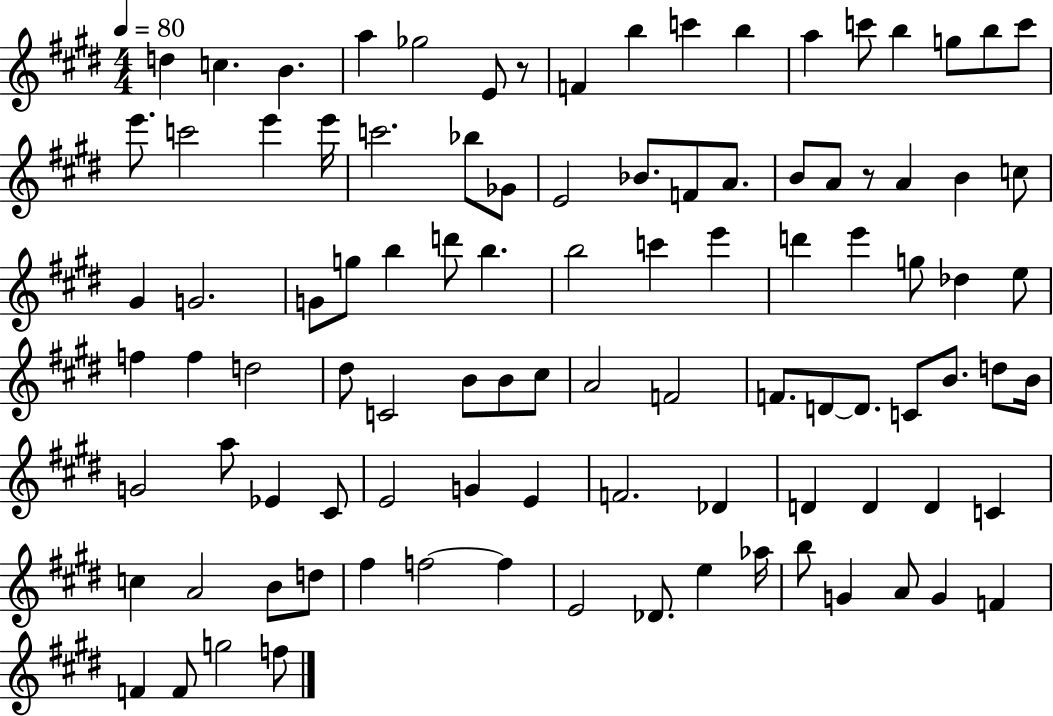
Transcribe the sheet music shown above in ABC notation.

X:1
T:
M:4/4
L:1/8
Q:1/4=80
K:E
=d2 =c3 B3 | a2 _g4 E z | =F2 b2 =c'2 b2 | a2 =c' b2 =g b =c' |
e'3/2 =c'4 e'2 e'/2 | =c'6 _b _G | E4 _B3/2 =F A3/2 | B A z A2 B2 =c |
G2 =G6 | =G =g b2 =d' b3 | b4 =c'2 e'2 | =d'2 e'2 =g _d2 e |
=f2 =f2 =d4 | d =C4 B B ^c | A4 =F4 | =F3/2 =D- =D3/2 =C B3/2 =d B/2 |
=G4 a _E2 C | E4 =G2 E2 | =F6 _D2 | =D2 =D2 =D2 =C2 |
=c2 A4 B =d | f2 =f4- =f2 | E4 _D3/2 e2 _a/2 | b =G2 A =G2 =F2 |
=F2 =F =g4 =f |]